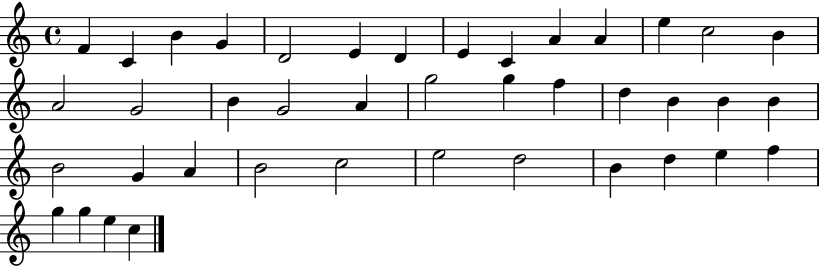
{
  \clef treble
  \time 4/4
  \defaultTimeSignature
  \key c \major
  f'4 c'4 b'4 g'4 | d'2 e'4 d'4 | e'4 c'4 a'4 a'4 | e''4 c''2 b'4 | \break a'2 g'2 | b'4 g'2 a'4 | g''2 g''4 f''4 | d''4 b'4 b'4 b'4 | \break b'2 g'4 a'4 | b'2 c''2 | e''2 d''2 | b'4 d''4 e''4 f''4 | \break g''4 g''4 e''4 c''4 | \bar "|."
}